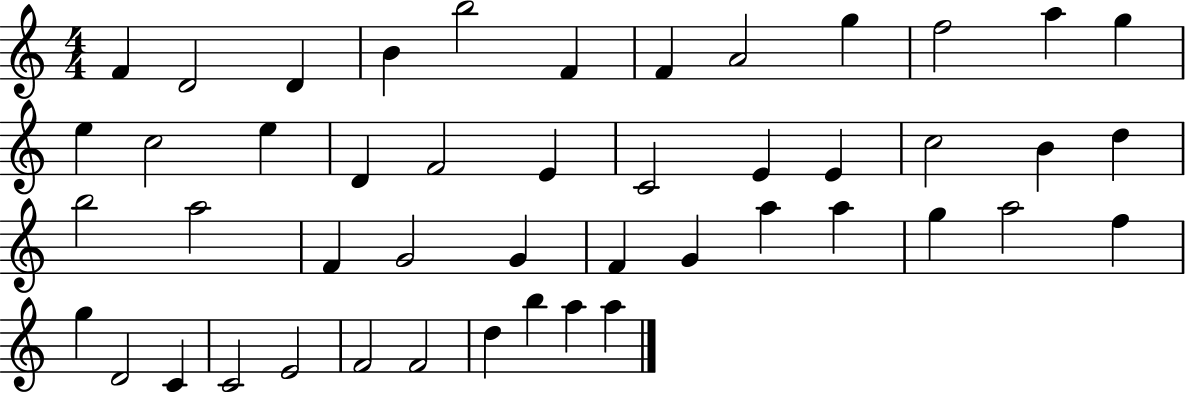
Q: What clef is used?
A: treble